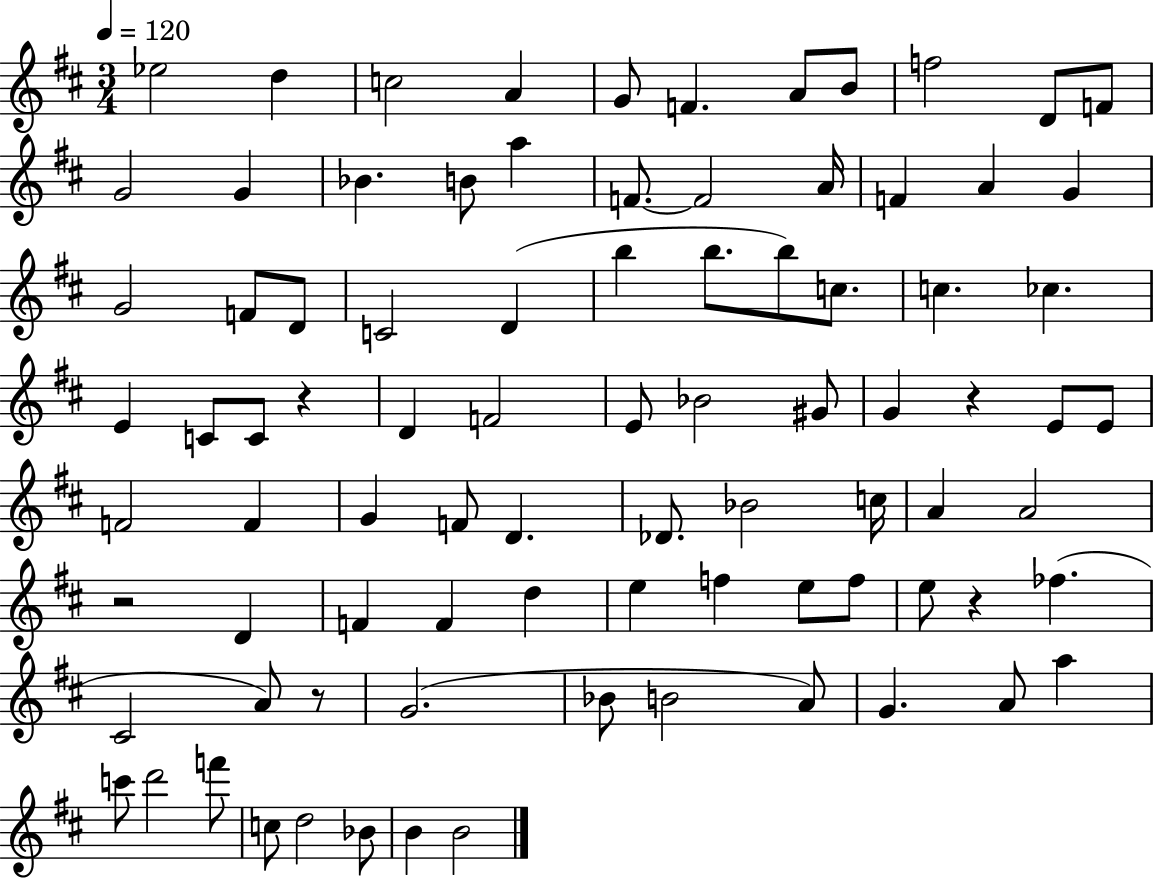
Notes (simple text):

Eb5/h D5/q C5/h A4/q G4/e F4/q. A4/e B4/e F5/h D4/e F4/e G4/h G4/q Bb4/q. B4/e A5/q F4/e. F4/h A4/s F4/q A4/q G4/q G4/h F4/e D4/e C4/h D4/q B5/q B5/e. B5/e C5/e. C5/q. Cb5/q. E4/q C4/e C4/e R/q D4/q F4/h E4/e Bb4/h G#4/e G4/q R/q E4/e E4/e F4/h F4/q G4/q F4/e D4/q. Db4/e. Bb4/h C5/s A4/q A4/h R/h D4/q F4/q F4/q D5/q E5/q F5/q E5/e F5/e E5/e R/q Fb5/q. C#4/h A4/e R/e G4/h. Bb4/e B4/h A4/e G4/q. A4/e A5/q C6/e D6/h F6/e C5/e D5/h Bb4/e B4/q B4/h